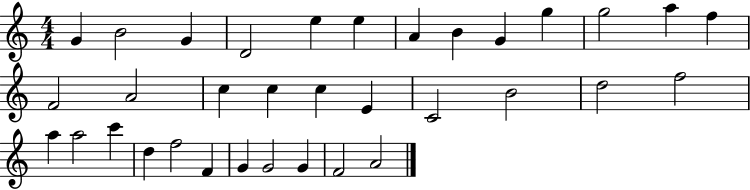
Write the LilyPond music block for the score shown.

{
  \clef treble
  \numericTimeSignature
  \time 4/4
  \key c \major
  g'4 b'2 g'4 | d'2 e''4 e''4 | a'4 b'4 g'4 g''4 | g''2 a''4 f''4 | \break f'2 a'2 | c''4 c''4 c''4 e'4 | c'2 b'2 | d''2 f''2 | \break a''4 a''2 c'''4 | d''4 f''2 f'4 | g'4 g'2 g'4 | f'2 a'2 | \break \bar "|."
}